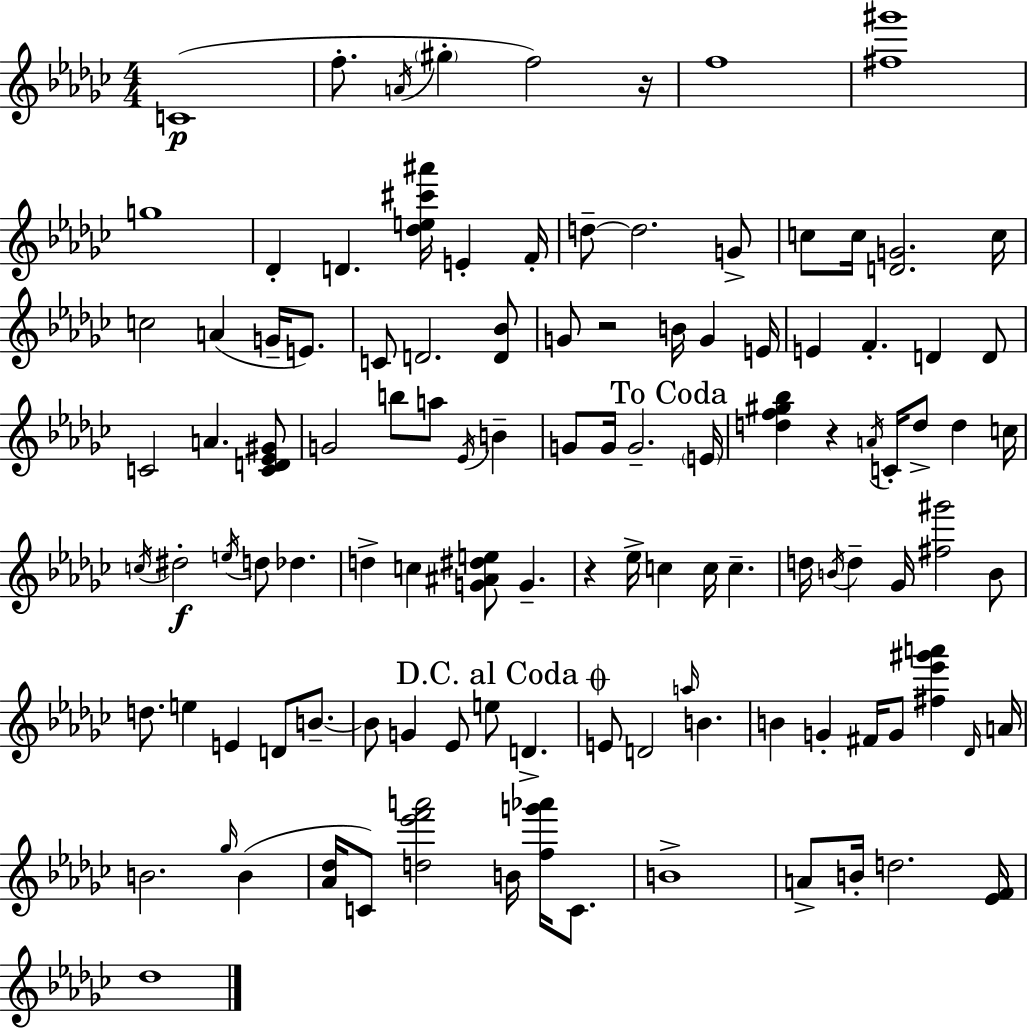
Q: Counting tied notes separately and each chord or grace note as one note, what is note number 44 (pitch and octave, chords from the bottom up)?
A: G4